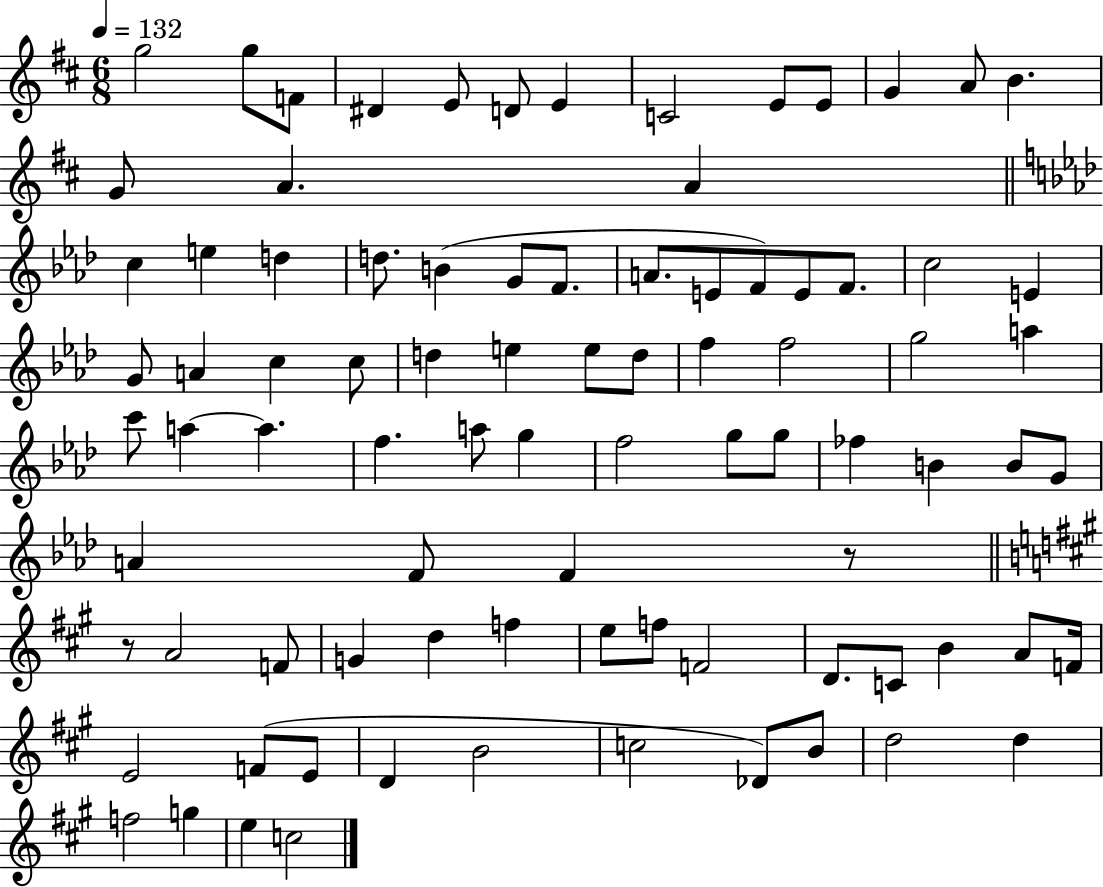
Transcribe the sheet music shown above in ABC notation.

X:1
T:
M:6/8
L:1/8
Q:1/4=132
K:D
g4 g =F | ^D2 E =D E2 | =C4 E E | G2 A B3 |
G A3 A2 ||
K:Fm
c2 =e2 =d2 | =d3/2 (=B2 G F3/2 | =A3/2 =E F) =E F3/2 | c4 =E2 |
G =A2 c2 c | =d2 =e2 =e =d | f2 f4 | g4 =a2 |
c' =a2- =a3 | f3 =a g2 | f4 g g | _f2 =B2 =B G |
=A2 F F2 z ||
K:A
z A4 =F | =G2 d2 =f2 | e =f =F4 | D3/2 =C B2 A =F/2 |
E4 (=F E | D2 B4 | =c4 _D) B | d4 d2 |
=f4 =g2 | e2 =c4 |]